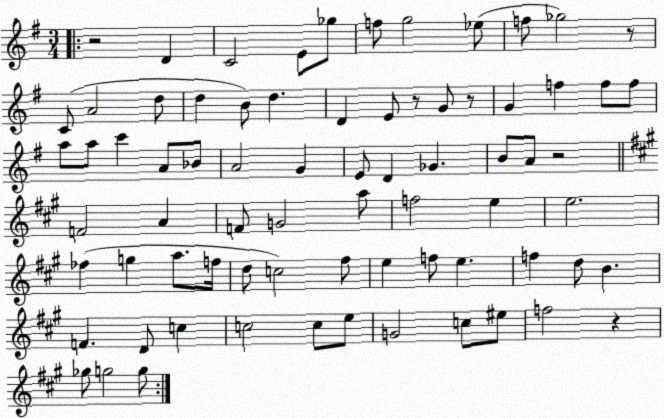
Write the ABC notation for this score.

X:1
T:
M:3/4
L:1/8
K:G
|: z4 D2 | C4 E _g | =f g4 (_e | =f _g4) z |
(C A4 d | d2 B) d3 | D2 E z G z | G2 =f2 =f =f |
a a c'2 A _B | A4 G2 | E D2 _G3 | B A z4 ||
K:A
=F4 A2 | =F =G4 a | =f4 e2 | e6 |
(_f2 =g2 a3/2 =f/2 | d =c4) f | e2 =f e3 | =f2 d B3 |
=F3 D =c2 | =c4 =c e | =G4 =c ^e | =f4 z2 |
_g =g4 =g :|